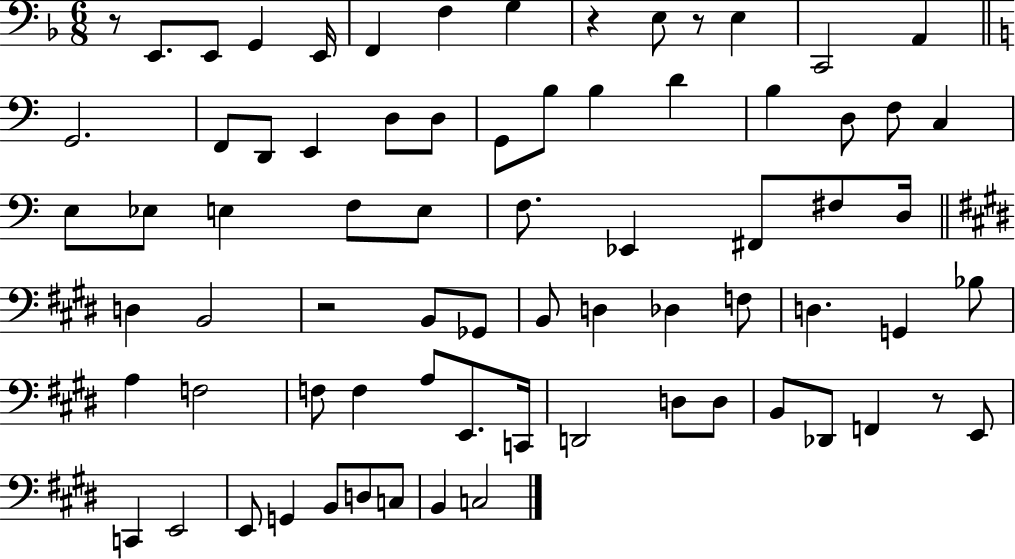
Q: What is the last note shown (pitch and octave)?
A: C3